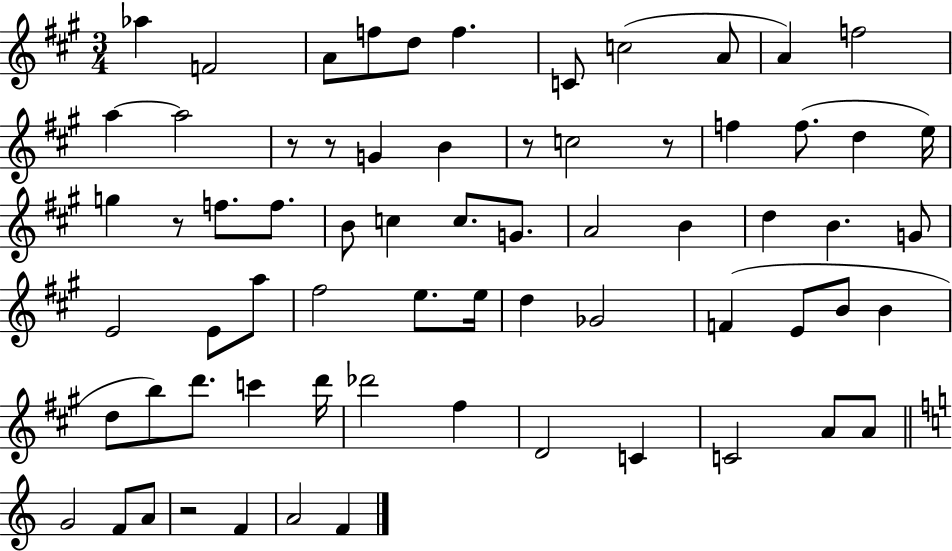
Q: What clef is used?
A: treble